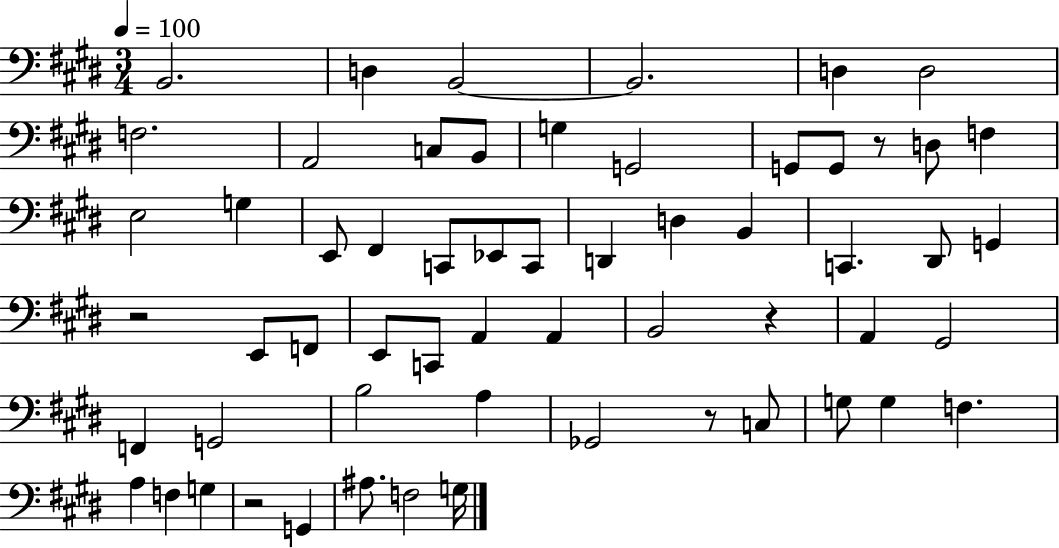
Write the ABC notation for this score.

X:1
T:
M:3/4
L:1/8
Q:1/4=100
K:E clef=bass
B,,6 | =D,2 B,,4- | B,,6 | =D,2 =D,4 |
=F,6 | A,,4 =C, B,, | =G,2 =G,,4 | =G,, =G,, z =D, =F,2 |
E,4 =G,2 | E,, F,,2 =C,, _E,, =C,, | =D,,2 =D,2 B,,2 | =C,,3 D,, =G,,2 |
z4 E,, =F,, | E,, =C,, A,,2 A,,2 | B,,4 z2 | A,,2 G,,4 |
=F,,2 =G,,4 | B,4 A,2 | _G,,4 z =C, | =G, =G,2 =F,3 |
A,2 =F,2 =G,2 | z4 =G,,2 | ^A,3/2 =F,4 =G,/2 |]